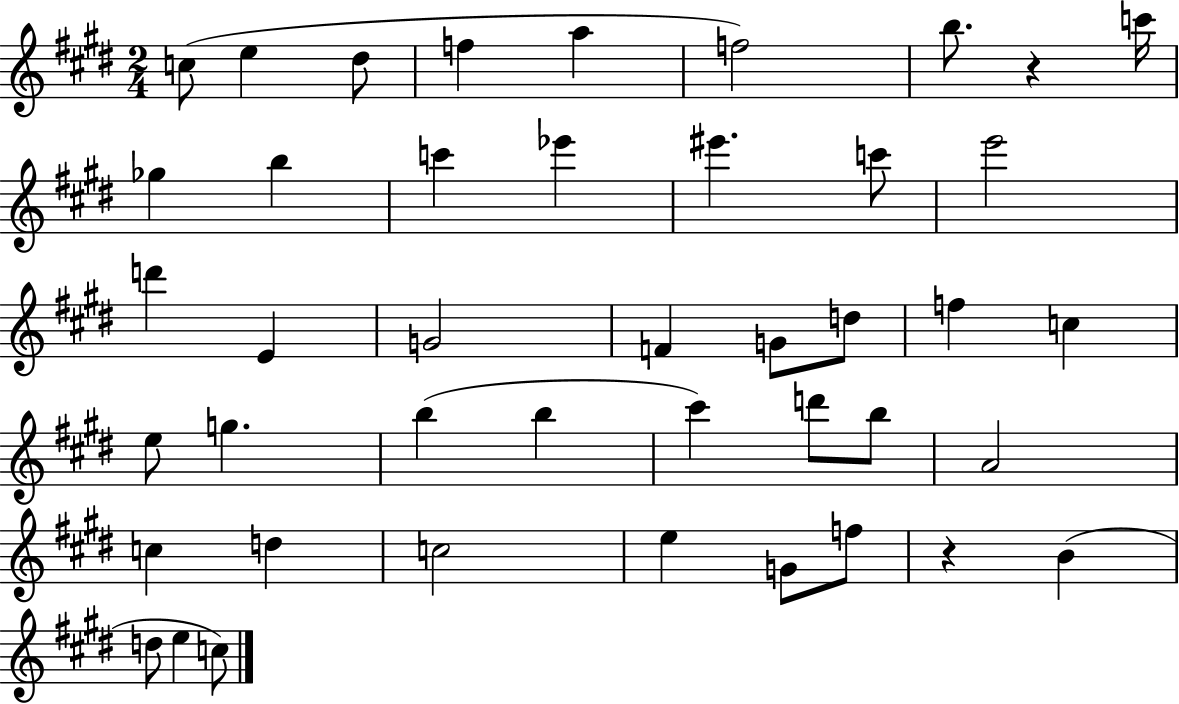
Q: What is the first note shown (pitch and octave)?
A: C5